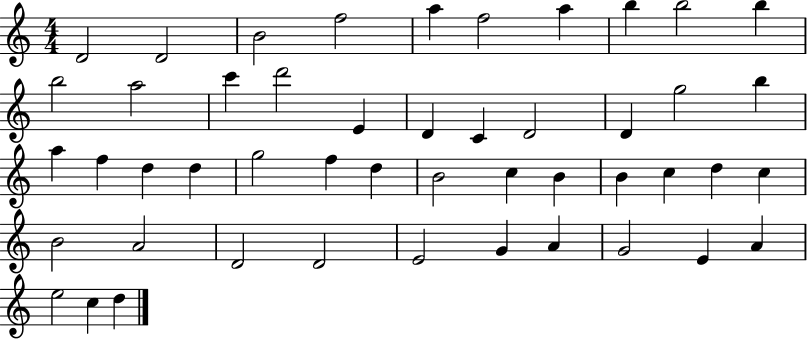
D4/h D4/h B4/h F5/h A5/q F5/h A5/q B5/q B5/h B5/q B5/h A5/h C6/q D6/h E4/q D4/q C4/q D4/h D4/q G5/h B5/q A5/q F5/q D5/q D5/q G5/h F5/q D5/q B4/h C5/q B4/q B4/q C5/q D5/q C5/q B4/h A4/h D4/h D4/h E4/h G4/q A4/q G4/h E4/q A4/q E5/h C5/q D5/q